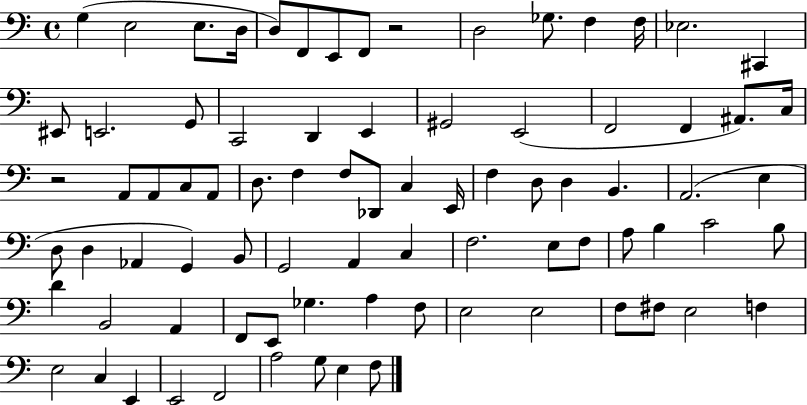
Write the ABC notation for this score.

X:1
T:
M:C
L:1/8
K:C clef=bass
(G,2 E,4 E,3/2 D,/2 | D,) F,, E,, F,, z4 | D,4 _G,3/2 F,2 F,/2 | _E,6 ^C,,2 |
^E,, =E,,6 G,, | C,,4 D,,2 E,,2 | ^G,,4 (E,,4 | F,,4 F,,2 ^A,,3/2) C,/2 |
z4 A,, A,, C, A,, | D,3/2 F,2 F, _D,, C,2 E,,/2 | F,2 D, D,2 B,,3 | (A,,6 E,2 |
D, D,2 _A,,2 G,,2) B,, | G,,4 A,,2 C,2 | F,6 E, F, | A, B,2 C4 B, |
D2 B,,4 A,,2 | F,, E,, _G,3 A,2 F, | E,4 E,4 | F, ^F, E,4 =F,2 |
E,4 C,2 E,,2 | E,,4 F,,4 | A,4 G, E,2 F, |]